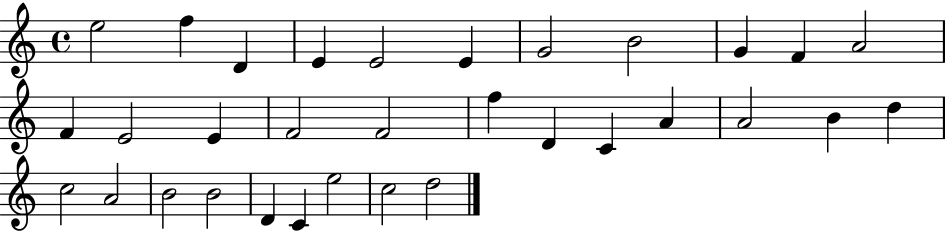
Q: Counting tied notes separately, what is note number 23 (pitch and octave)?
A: D5